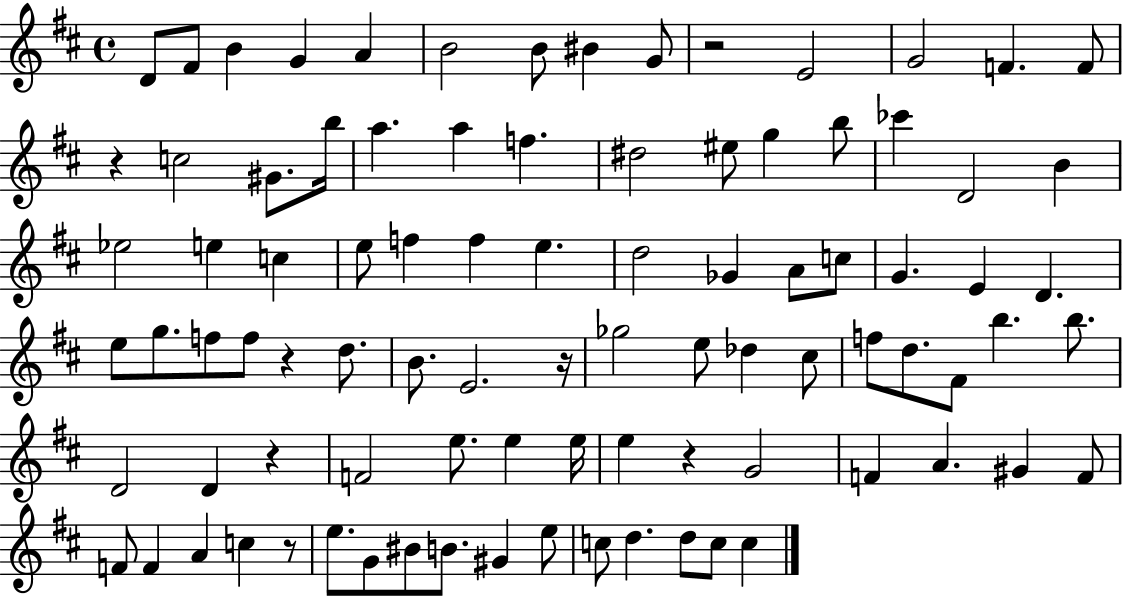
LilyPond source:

{
  \clef treble
  \time 4/4
  \defaultTimeSignature
  \key d \major
  d'8 fis'8 b'4 g'4 a'4 | b'2 b'8 bis'4 g'8 | r2 e'2 | g'2 f'4. f'8 | \break r4 c''2 gis'8. b''16 | a''4. a''4 f''4. | dis''2 eis''8 g''4 b''8 | ces'''4 d'2 b'4 | \break ees''2 e''4 c''4 | e''8 f''4 f''4 e''4. | d''2 ges'4 a'8 c''8 | g'4. e'4 d'4. | \break e''8 g''8. f''8 f''8 r4 d''8. | b'8. e'2. r16 | ges''2 e''8 des''4 cis''8 | f''8 d''8. fis'8 b''4. b''8. | \break d'2 d'4 r4 | f'2 e''8. e''4 e''16 | e''4 r4 g'2 | f'4 a'4. gis'4 f'8 | \break f'8 f'4 a'4 c''4 r8 | e''8. g'8 bis'8 b'8. gis'4 e''8 | c''8 d''4. d''8 c''8 c''4 | \bar "|."
}